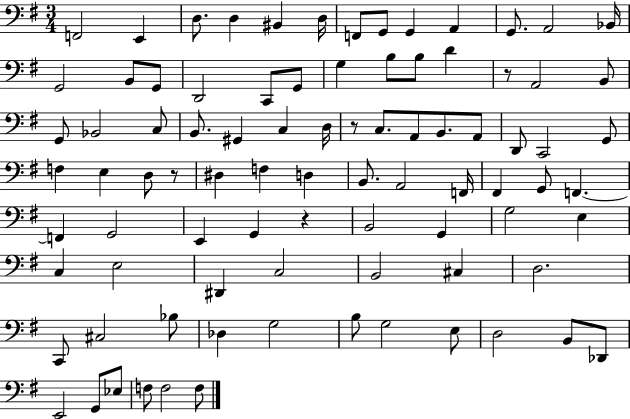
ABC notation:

X:1
T:
M:3/4
L:1/8
K:G clef=bass
=F,,4 E,,2 | D,3/2 D,2 ^B,,2 D,/2 | =F,, G,, G,,2 A,,2 | G,,3/2 A,,4 _B,,/2 |
G,,4 B,, G,, | D,,4 C,, G,, | G,2 B, B, D2 | z A,,4 B,, |
G,, _B,,4 C, | B,,3/2 ^G,,2 C,2 D,/2 | z C,3/2 A,, B,,3/2 A,, | D,, C,,4 G,, |
=F,2 E,2 D, z | ^D,2 =F,2 =D,2 | B,,3/2 A,,4 =F,,/2 | F,,2 G,, =F,,3- |
=F,,2 G,,4 | E,,2 G,,2 z2 | B,,4 G,,2 | G,4 E,2 |
C,2 E,4 | ^D,,2 C,4 | B,,4 ^C,2 | D,6 |
C,, ^C,4 _B, | _D,2 G,4 | B, G,4 E, | D,4 B,, _D,, |
E,,4 G,, _E, | =F, =F,4 =F, |]